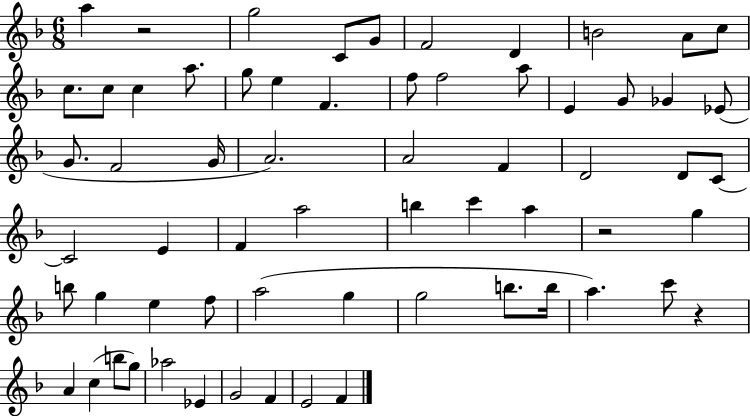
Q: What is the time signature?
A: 6/8